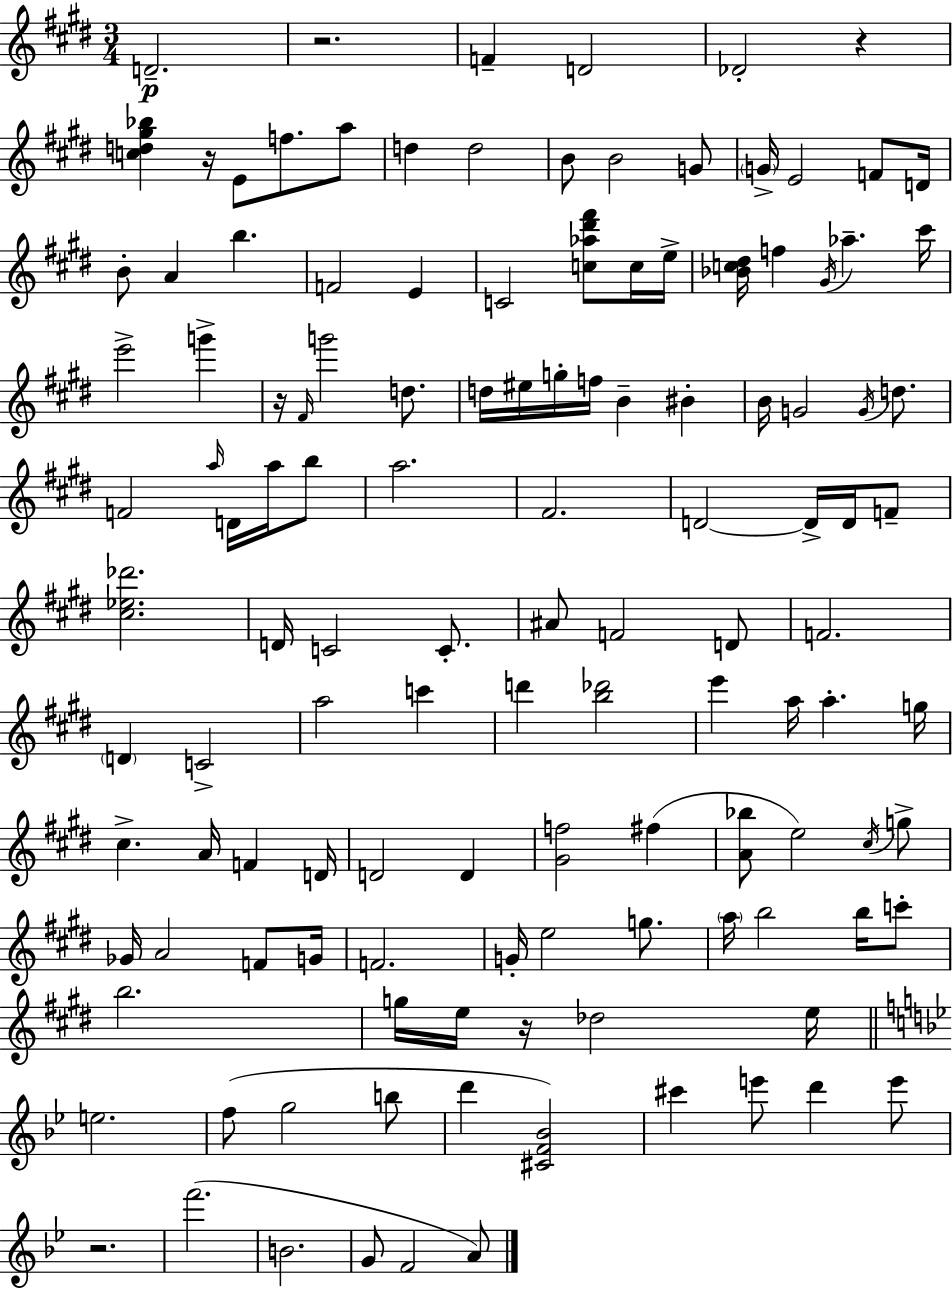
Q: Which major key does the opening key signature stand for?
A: E major